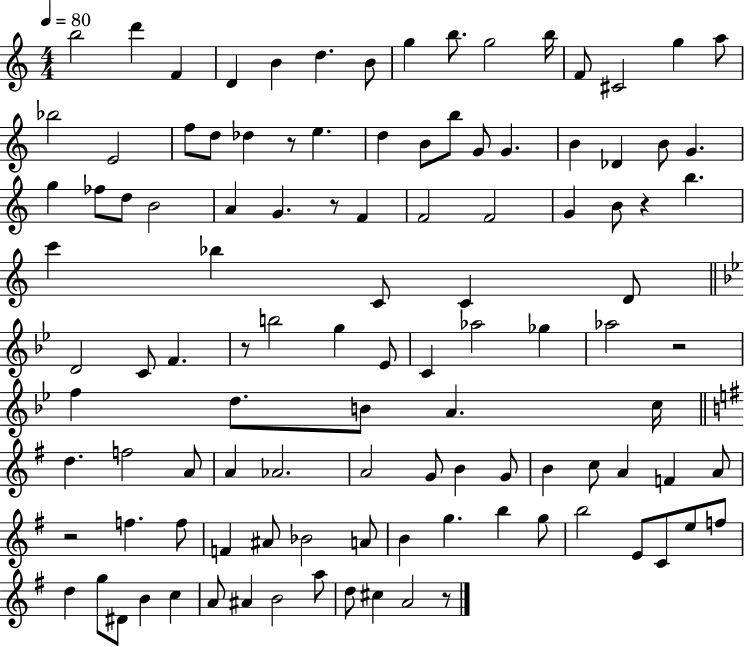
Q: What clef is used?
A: treble